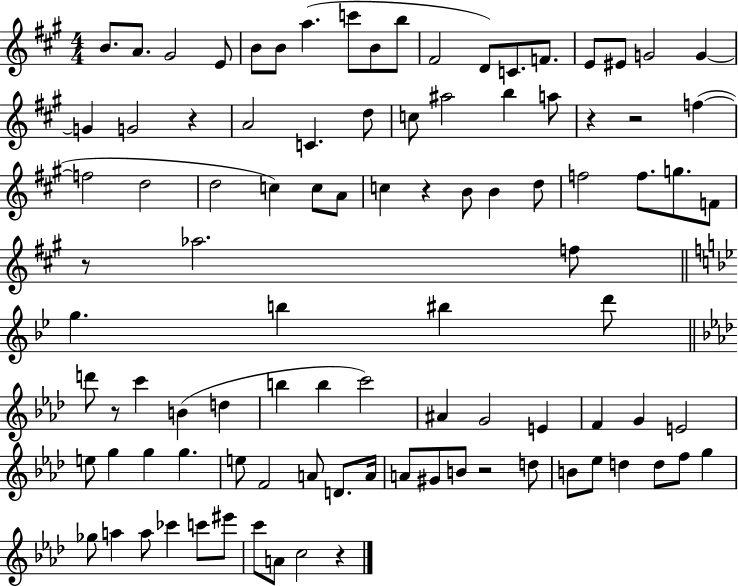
B4/e. A4/e. G#4/h E4/e B4/e B4/e A5/q. C6/e B4/e B5/e F#4/h D4/e C4/e. F4/e. E4/e E#4/e G4/h G4/q G4/q G4/h R/q A4/h C4/q. D5/e C5/e A#5/h B5/q A5/e R/q R/h F5/q F5/h D5/h D5/h C5/q C5/e A4/e C5/q R/q B4/e B4/q D5/e F5/h F5/e. G5/e. F4/e R/e Ab5/h. F5/e G5/q. B5/q B#5/q D6/e D6/e R/e C6/q B4/q D5/q B5/q B5/q C6/h A#4/q G4/h E4/q F4/q G4/q E4/h E5/e G5/q G5/q G5/q. E5/e F4/h A4/e D4/e. A4/s A4/e G#4/e B4/e R/h D5/e B4/e Eb5/e D5/q D5/e F5/e G5/q Gb5/e A5/q A5/e Cb6/q C6/e E#6/e C6/e A4/e C5/h R/q